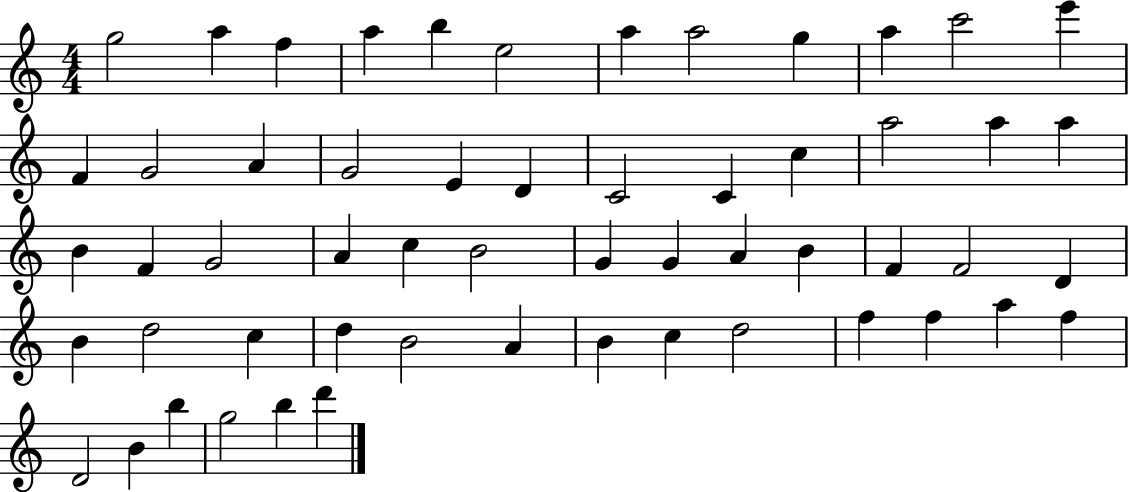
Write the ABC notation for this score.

X:1
T:
M:4/4
L:1/8
K:C
g4 a2 f2 | a2 b2 e4 | a2 a4 g2 | a2 c'4 e'2 |
F2 G4 A2 | G4 E2 D2 | C4 C2 c2 | a4 a2 a2 |
B2 F2 G4 | A2 c2 B4 | G2 G2 A2 B2 | F2 F4 D2 |
B2 d4 c2 | d2 B4 A2 | B2 c2 d4 | f2 f2 a2 f2 |
D4 B2 b2 | g4 b2 d'2 |]